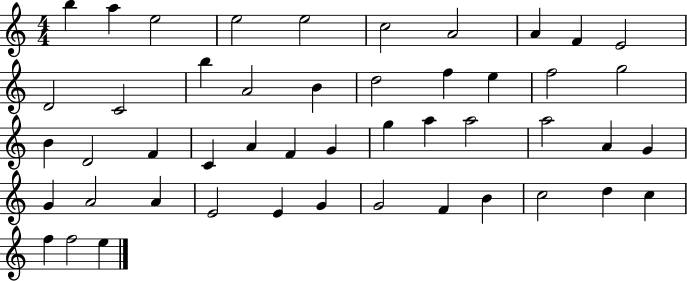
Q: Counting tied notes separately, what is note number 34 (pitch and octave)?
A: G4